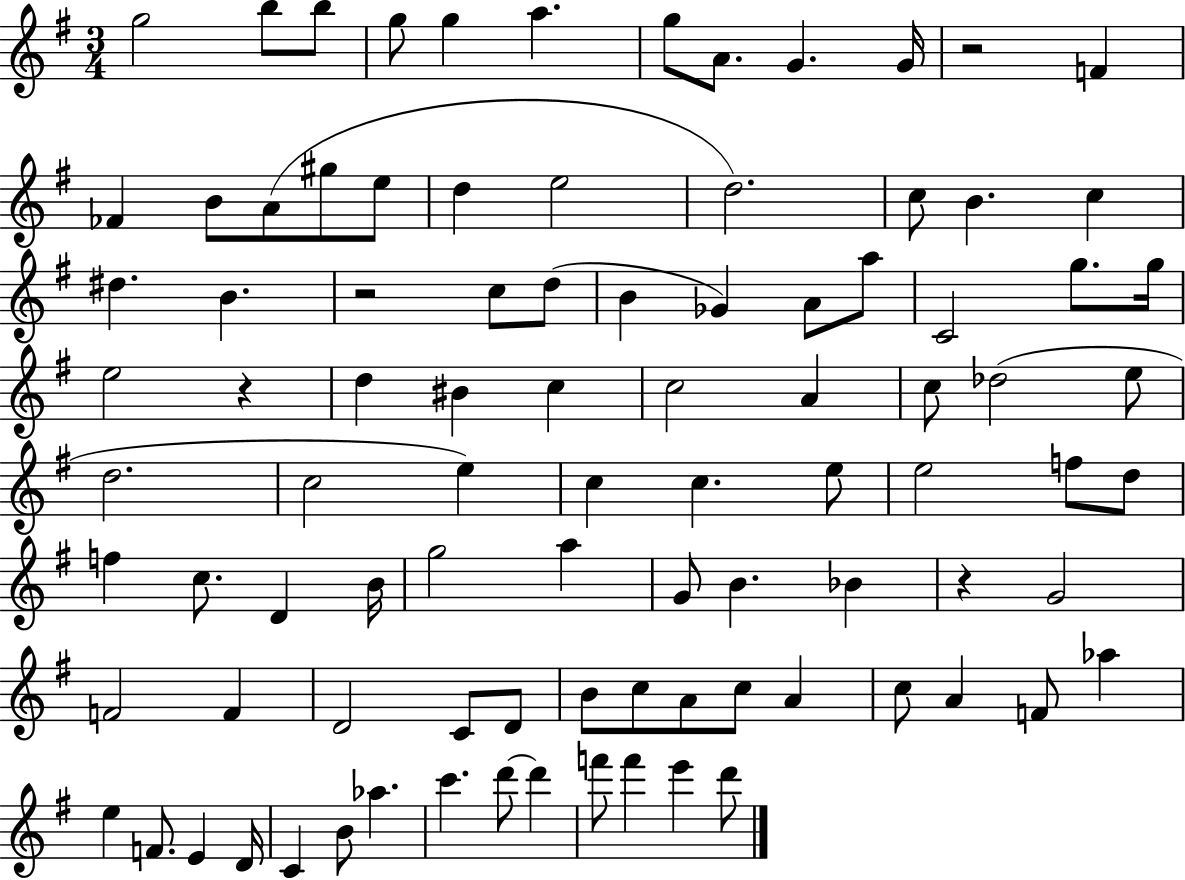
G5/h B5/e B5/e G5/e G5/q A5/q. G5/e A4/e. G4/q. G4/s R/h F4/q Fb4/q B4/e A4/e G#5/e E5/e D5/q E5/h D5/h. C5/e B4/q. C5/q D#5/q. B4/q. R/h C5/e D5/e B4/q Gb4/q A4/e A5/e C4/h G5/e. G5/s E5/h R/q D5/q B#4/q C5/q C5/h A4/q C5/e Db5/h E5/e D5/h. C5/h E5/q C5/q C5/q. E5/e E5/h F5/e D5/e F5/q C5/e. D4/q B4/s G5/h A5/q G4/e B4/q. Bb4/q R/q G4/h F4/h F4/q D4/h C4/e D4/e B4/e C5/e A4/e C5/e A4/q C5/e A4/q F4/e Ab5/q E5/q F4/e. E4/q D4/s C4/q B4/e Ab5/q. C6/q. D6/e D6/q F6/e F6/q E6/q D6/e